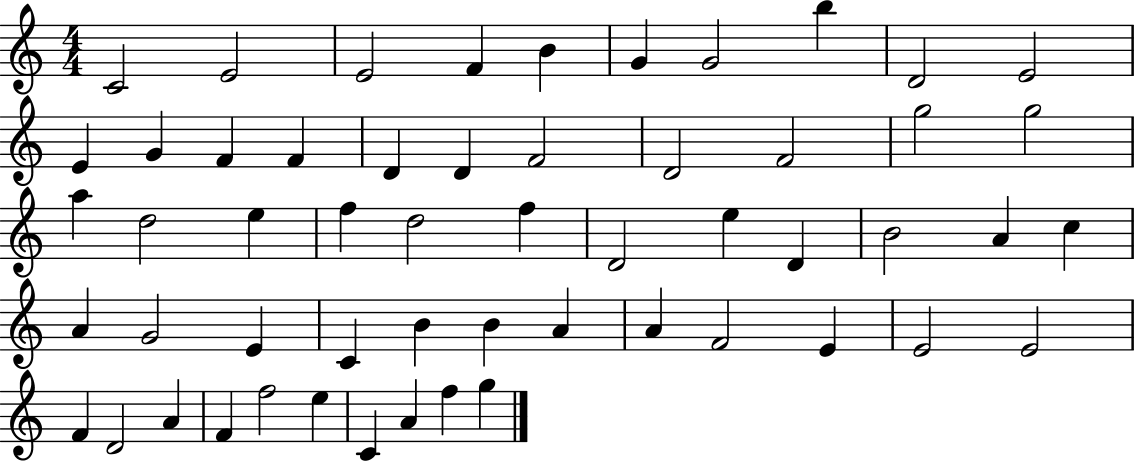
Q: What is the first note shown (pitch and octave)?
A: C4